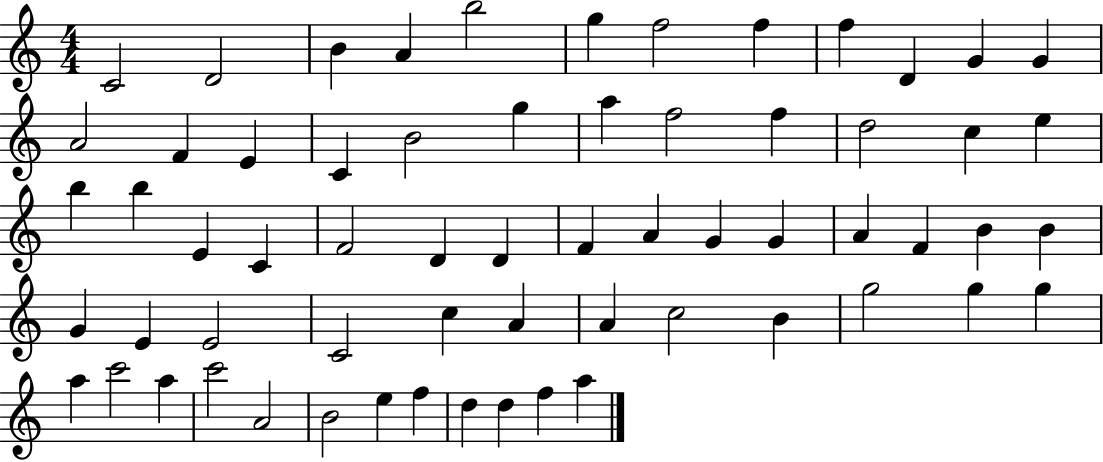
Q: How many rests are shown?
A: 0